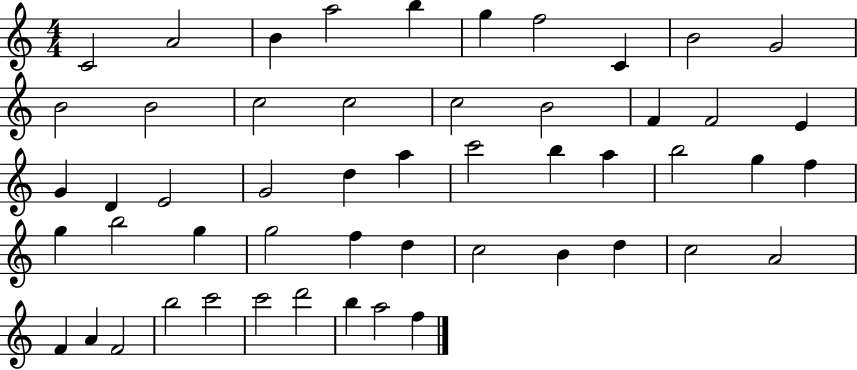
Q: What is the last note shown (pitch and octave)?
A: F5